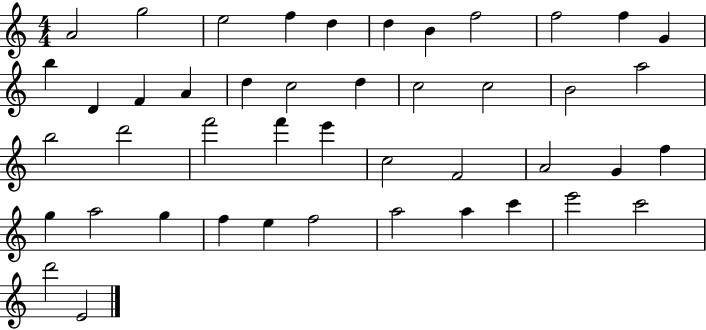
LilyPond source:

{
  \clef treble
  \numericTimeSignature
  \time 4/4
  \key c \major
  a'2 g''2 | e''2 f''4 d''4 | d''4 b'4 f''2 | f''2 f''4 g'4 | \break b''4 d'4 f'4 a'4 | d''4 c''2 d''4 | c''2 c''2 | b'2 a''2 | \break b''2 d'''2 | f'''2 f'''4 e'''4 | c''2 f'2 | a'2 g'4 f''4 | \break g''4 a''2 g''4 | f''4 e''4 f''2 | a''2 a''4 c'''4 | e'''2 c'''2 | \break d'''2 e'2 | \bar "|."
}